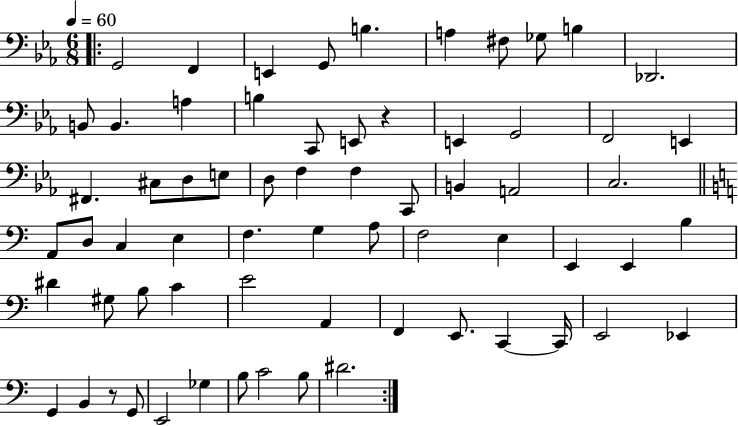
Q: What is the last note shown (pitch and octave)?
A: D#4